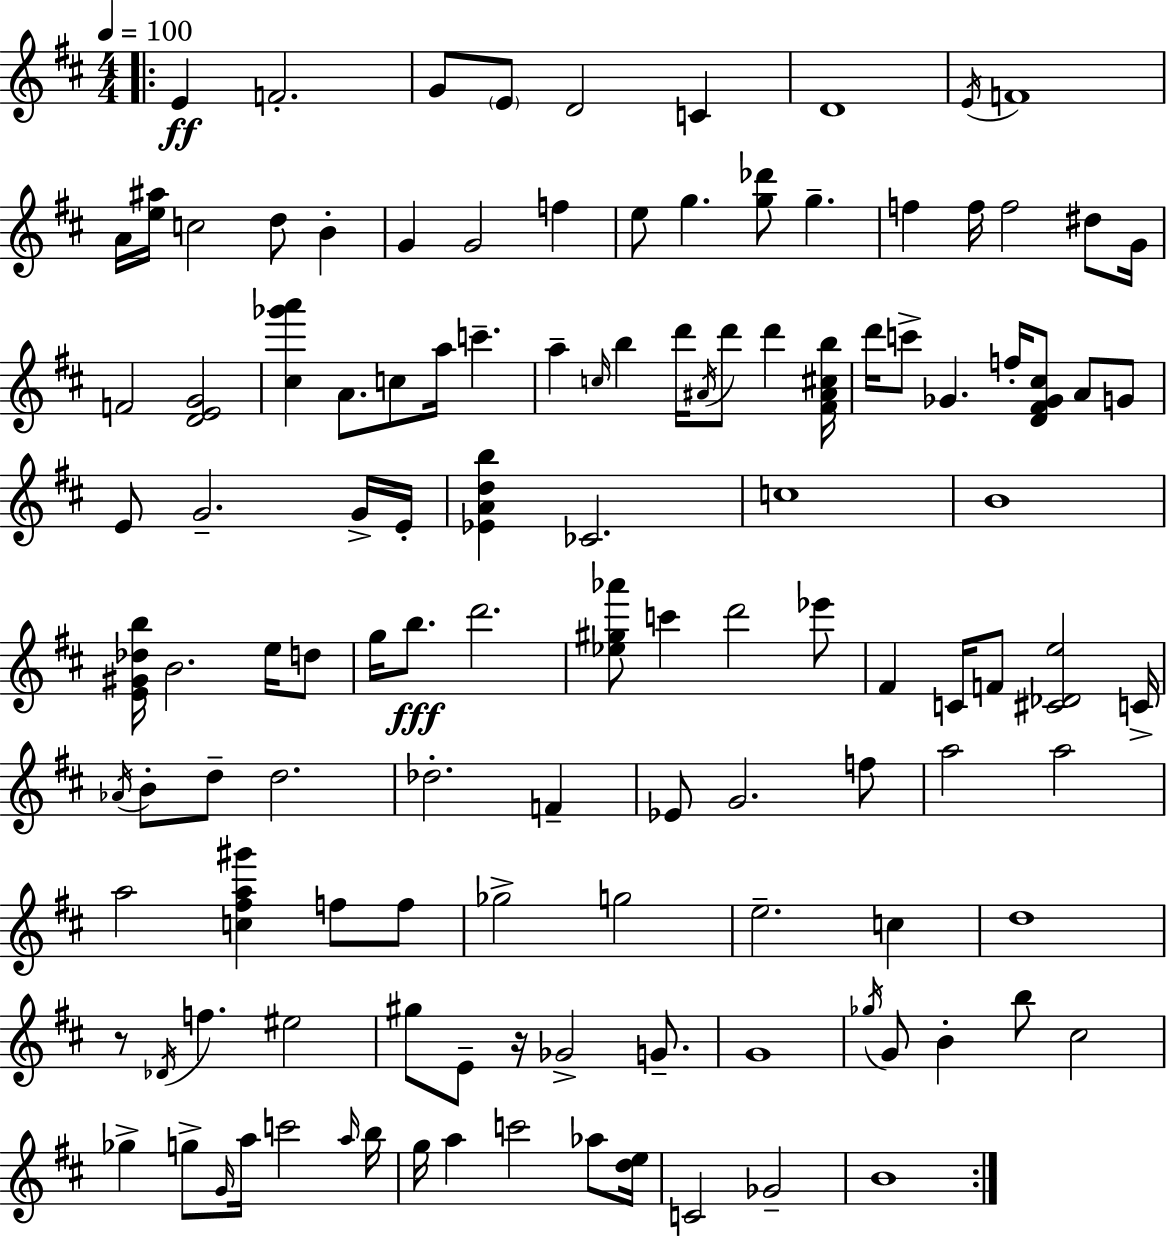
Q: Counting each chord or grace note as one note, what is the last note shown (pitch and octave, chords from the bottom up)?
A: B4